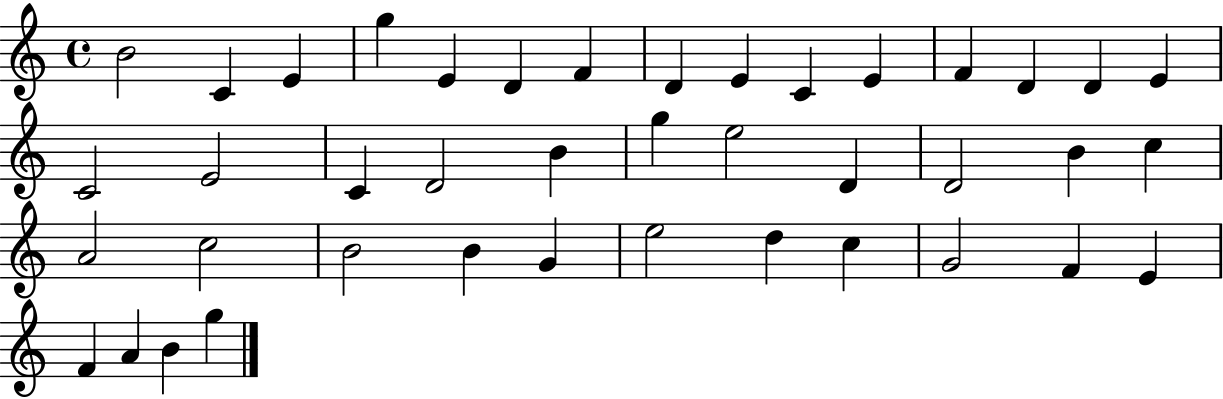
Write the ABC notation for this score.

X:1
T:
M:C
L:1/8
K:C
B4 C2 E2 | g2 E2 D2 F2 | D2 E2 C2 E2 | F2 D2 D2 E2 |
C4 E4 | C2 D4 B2 | g2 e4 D2 | D4 B2 c2 |
A4 c4 | B4 B2 G2 | e4 d2 c2 | G4 F2 E2 |
F2 A2 B2 g2 |]